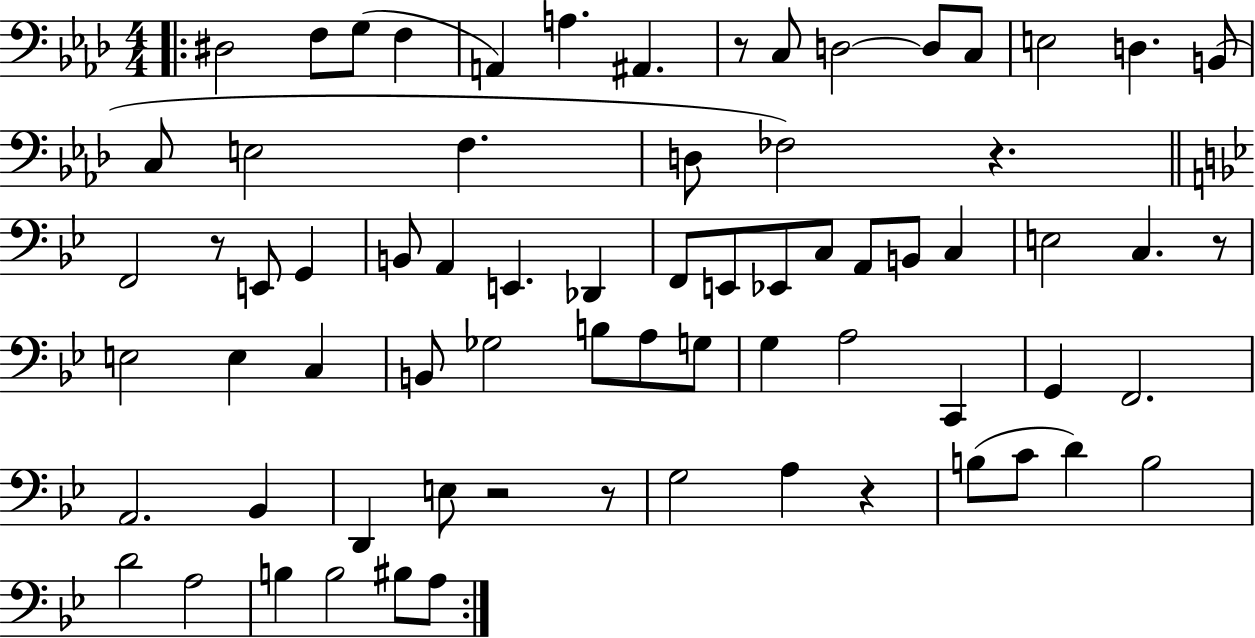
D#3/h F3/e G3/e F3/q A2/q A3/q. A#2/q. R/e C3/e D3/h D3/e C3/e E3/h D3/q. B2/e C3/e E3/h F3/q. D3/e Fb3/h R/q. F2/h R/e E2/e G2/q B2/e A2/q E2/q. Db2/q F2/e E2/e Eb2/e C3/e A2/e B2/e C3/q E3/h C3/q. R/e E3/h E3/q C3/q B2/e Gb3/h B3/e A3/e G3/e G3/q A3/h C2/q G2/q F2/h. A2/h. Bb2/q D2/q E3/e R/h R/e G3/h A3/q R/q B3/e C4/e D4/q B3/h D4/h A3/h B3/q B3/h B#3/e A3/e